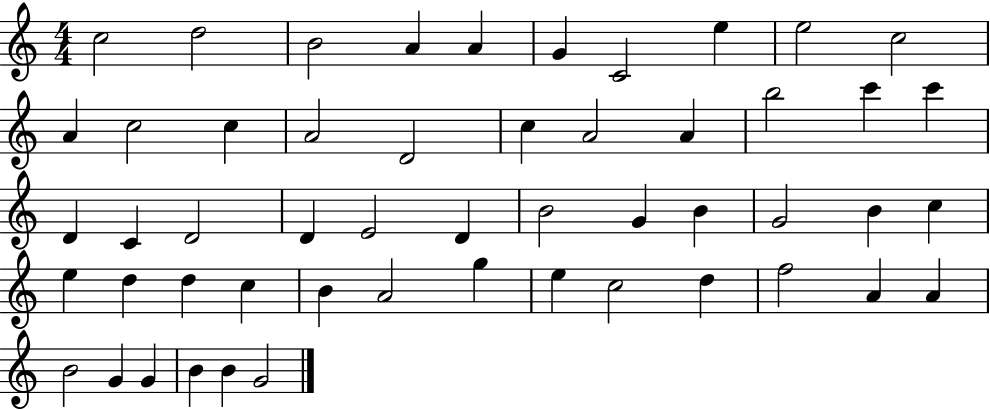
C5/h D5/h B4/h A4/q A4/q G4/q C4/h E5/q E5/h C5/h A4/q C5/h C5/q A4/h D4/h C5/q A4/h A4/q B5/h C6/q C6/q D4/q C4/q D4/h D4/q E4/h D4/q B4/h G4/q B4/q G4/h B4/q C5/q E5/q D5/q D5/q C5/q B4/q A4/h G5/q E5/q C5/h D5/q F5/h A4/q A4/q B4/h G4/q G4/q B4/q B4/q G4/h